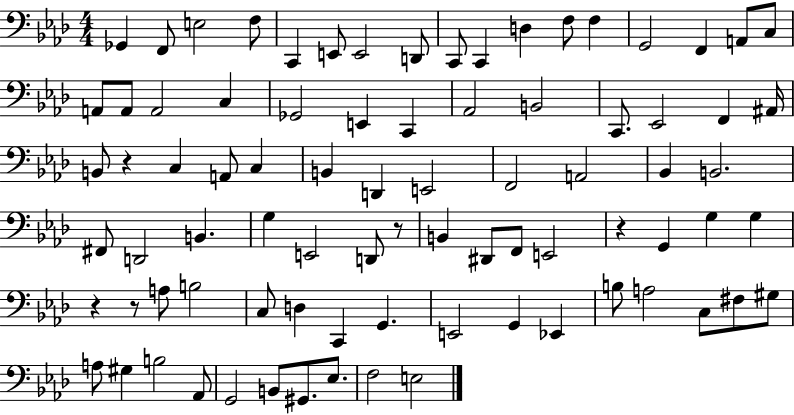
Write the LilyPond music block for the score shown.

{
  \clef bass
  \numericTimeSignature
  \time 4/4
  \key aes \major
  ges,4 f,8 e2 f8 | c,4 e,8 e,2 d,8 | c,8 c,4 d4 f8 f4 | g,2 f,4 a,8 c8 | \break a,8 a,8 a,2 c4 | ges,2 e,4 c,4 | aes,2 b,2 | c,8. ees,2 f,4 ais,16 | \break b,8 r4 c4 a,8 c4 | b,4 d,4 e,2 | f,2 a,2 | bes,4 b,2. | \break fis,8 d,2 b,4. | g4 e,2 d,8 r8 | b,4 dis,8 f,8 e,2 | r4 g,4 g4 g4 | \break r4 r8 a8 b2 | c8 d4 c,4 g,4. | e,2 g,4 ees,4 | b8 a2 c8 fis8 gis8 | \break a8 gis4 b2 aes,8 | g,2 b,8 gis,8. ees8. | f2 e2 | \bar "|."
}